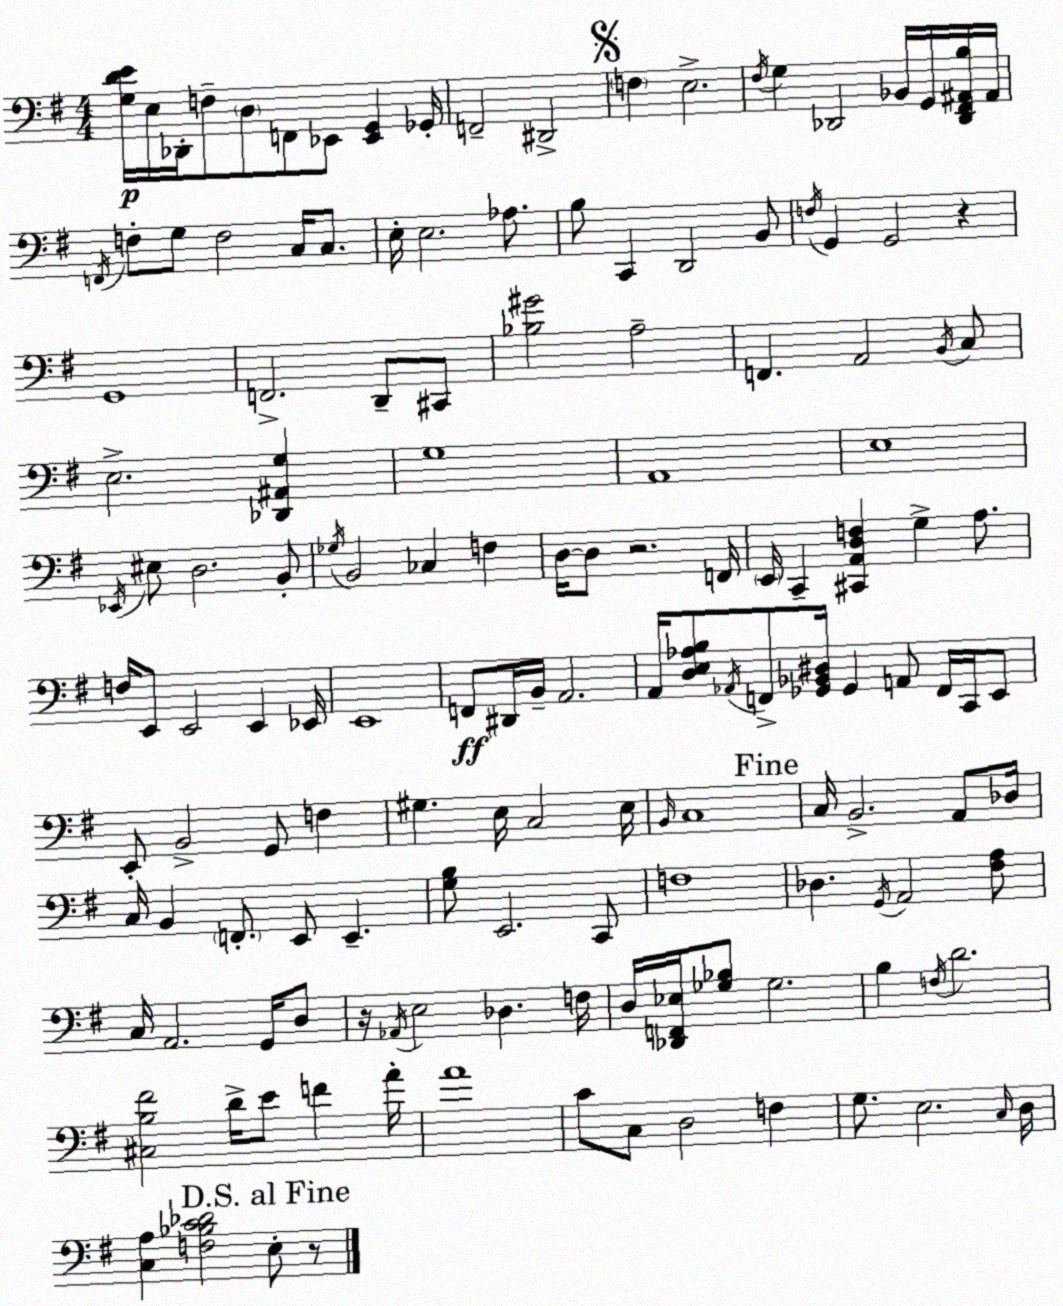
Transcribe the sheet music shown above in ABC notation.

X:1
T:
M:4/4
L:1/8
K:G clef=bass
!p![G,DE]/2 E,/2 ._D,,/2 !tenuto!=F, =D, =F,, _E,, [_E,,G,,]2 ._G,,/2 | !tenuto!=F,,4 !accent!^D,,4 !segno!| =F,2 !accent!E,6 | {/F,/2} G,2 _D,,4 _B,,/2 G,,/2 [_D,,F,,^A,,=B,]/2 ^A,,/2 |
{/=F,,/2} .=F, G, =F,4 C,/2 C,3/2 | .E,/2 E,6 _A,3/2 | B, C,,2 D,,4 B,, | {/=F,/2} G,,2 G,,4 z2 |
G,,8 | !accent!=F,,6 !tenuto!D,, ^C,, | [_B,^G]4 !tenuto!A,4 | =F,,3 A,,4 {/B,,/2} C, |
!accent!E,6 [_D,,^A,,G,]2 | G,8 | A,,8 | E,8 |
{/_E,,/2} ^E, D,6 .B,, | {/_G,/2} B,,4 _C,2 =F,2 | D,/2- D, z6 =F,,/2 | E,,/2 !tenuto!C,,2 [^C,,A,,D,=F,]2 !accent!G,2 A,3/2 |
=F,/2 E,, E,,4 E,,2 _E,,/2 | E,,8 | !ff!=F,, ^D,,/2 !tenuto!B,,/2 A,,6 | A,,/2 [D,E,_A,B,] {/_A,,/2} !accent!=F,, [_G,,_B,,^D,]/2 _G,,2 =A,, =F,,/2 C,,/2 E,, |
.E,, !accent!B,,4 G,, =F,2 | ^G,3 E,/2 C,4 E,/2 | {B,,/2} C,8 "^Fine"| C,/2 !accent!B,,6 A,, _D,/2 |
C,/2 B,,2 .=F,,3/2 E,, !tenuto!E,,3 | [G,B,] E,,6 C,, | =F,8 | _D,3 {/G,,/2} A,,4 [F,A,] |
C,/2 A,,6 G,,/2 D, | z/2 {/_A,,/2} E,4 _D,3 =F,/2 | D,/2 [_D,,=F,,_E,]/2 [_G,_B,] _G,6 | B,2 {/=F,/2} D6 |
[^C,B,F]4 !accent!D/2 E =F2 .A/2 | A8 | C C, D,4 =F,2 | G,3/2 E,6 {C,/2} D,/2 |
[C,A,]2 [=F,_B,C_D]4 .E, z "^D.S. al Fine"|]